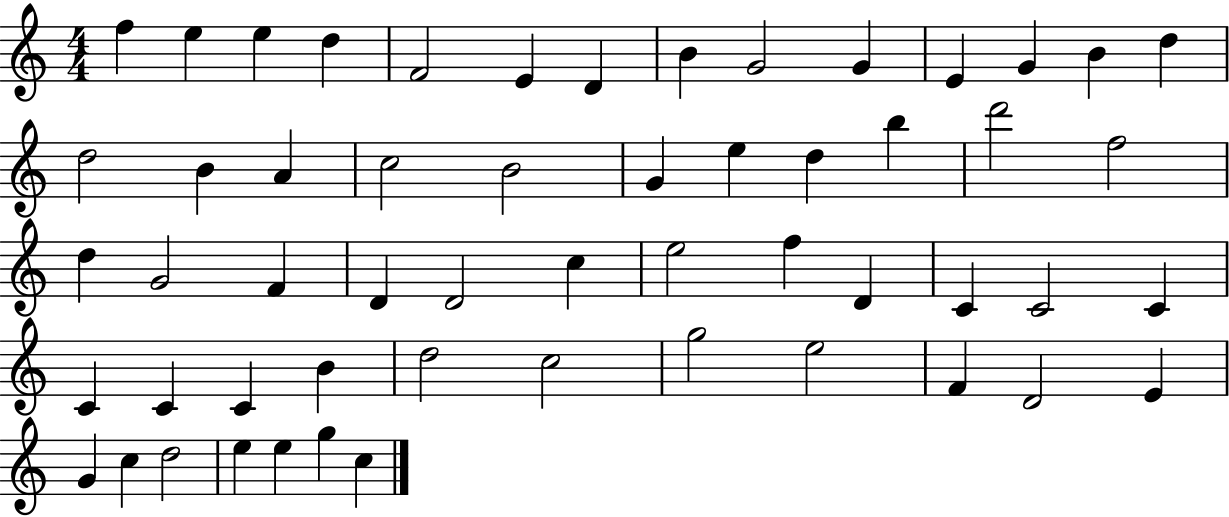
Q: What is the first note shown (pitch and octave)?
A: F5